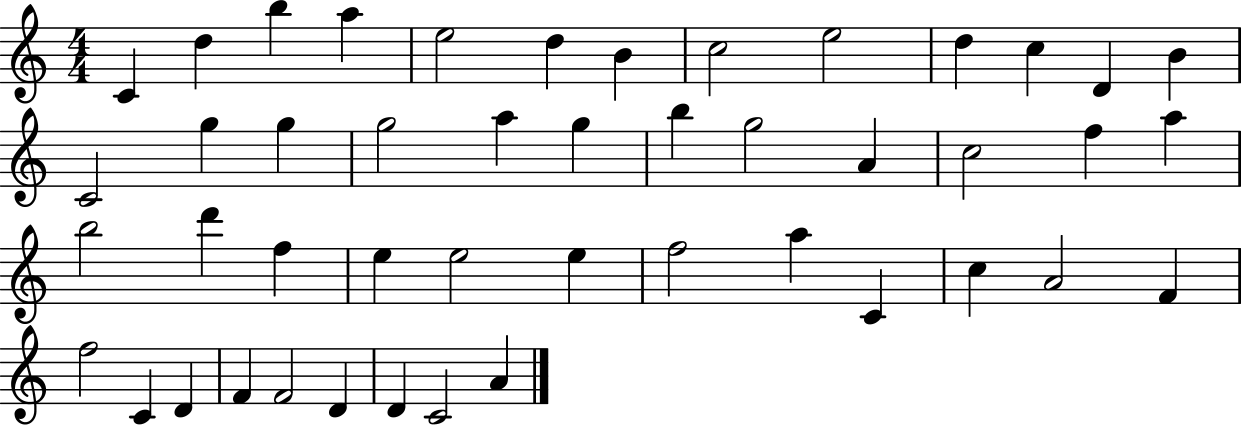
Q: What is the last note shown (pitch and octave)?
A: A4